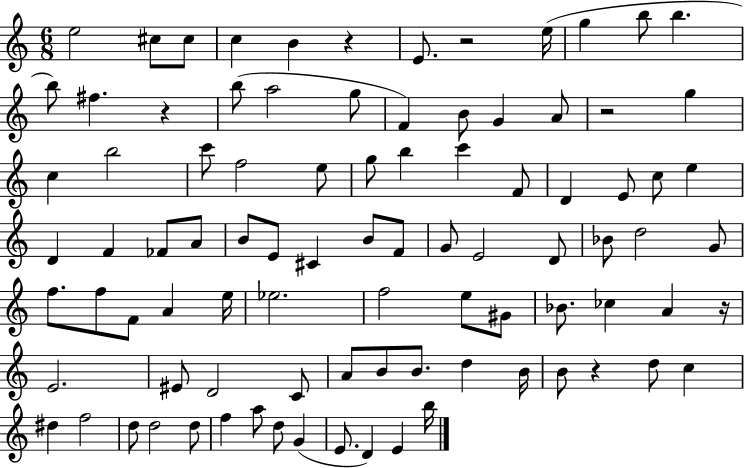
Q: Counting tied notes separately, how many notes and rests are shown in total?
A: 91